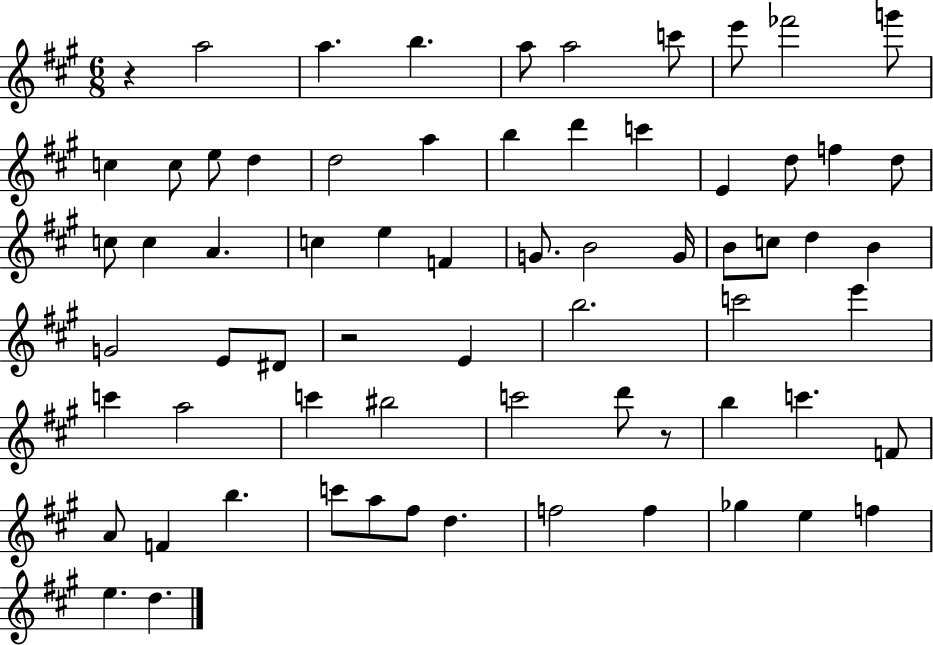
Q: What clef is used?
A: treble